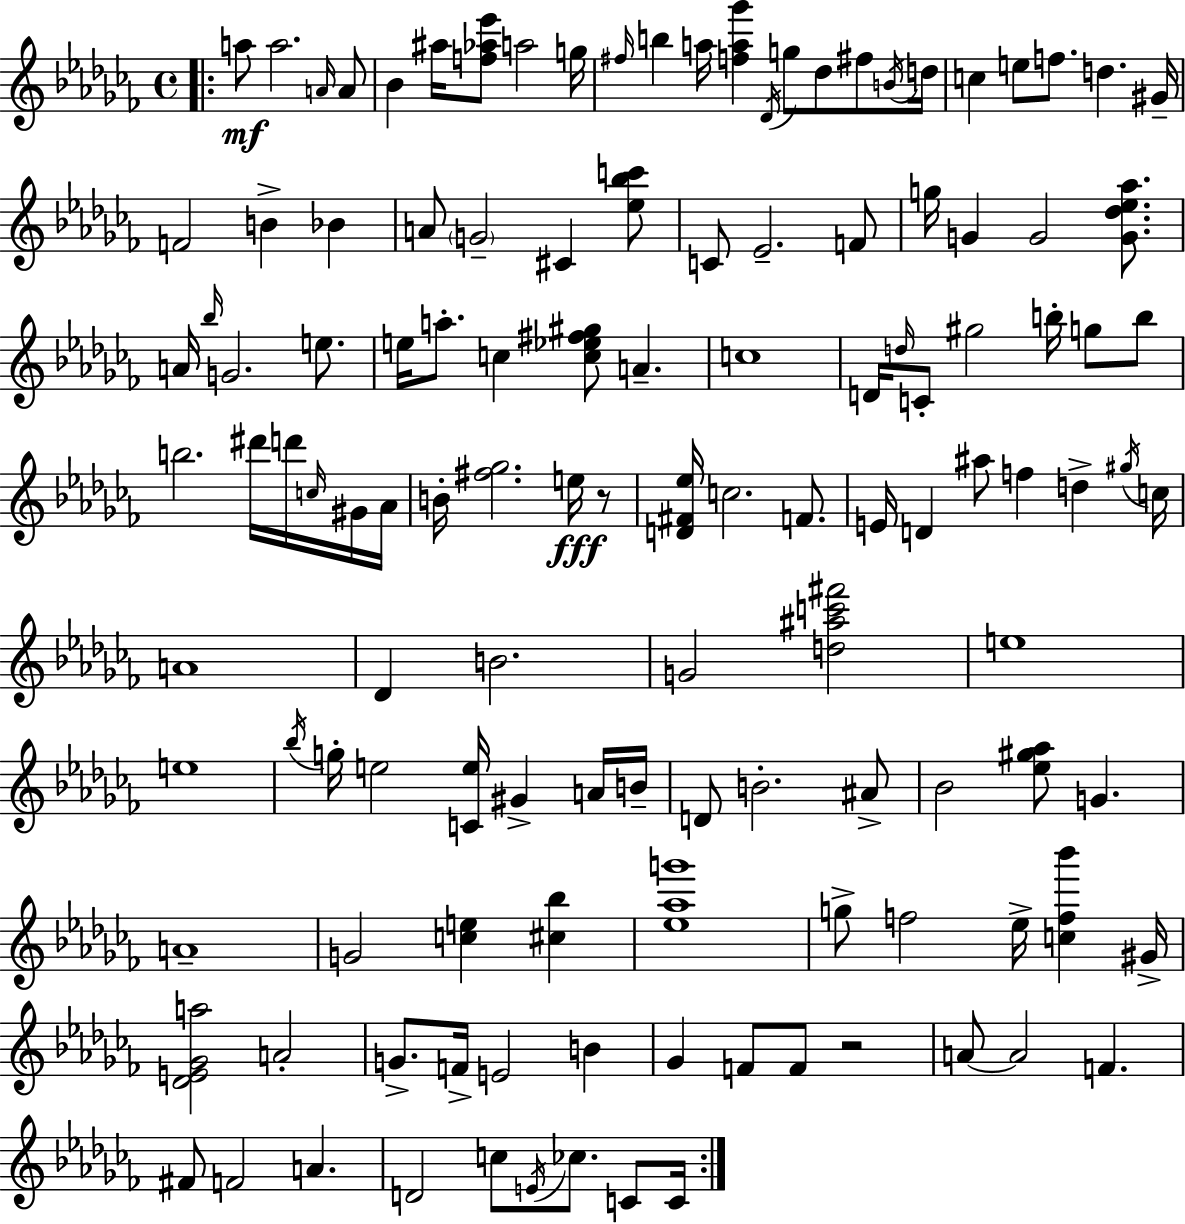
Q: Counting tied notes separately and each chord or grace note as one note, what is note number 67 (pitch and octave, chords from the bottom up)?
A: F4